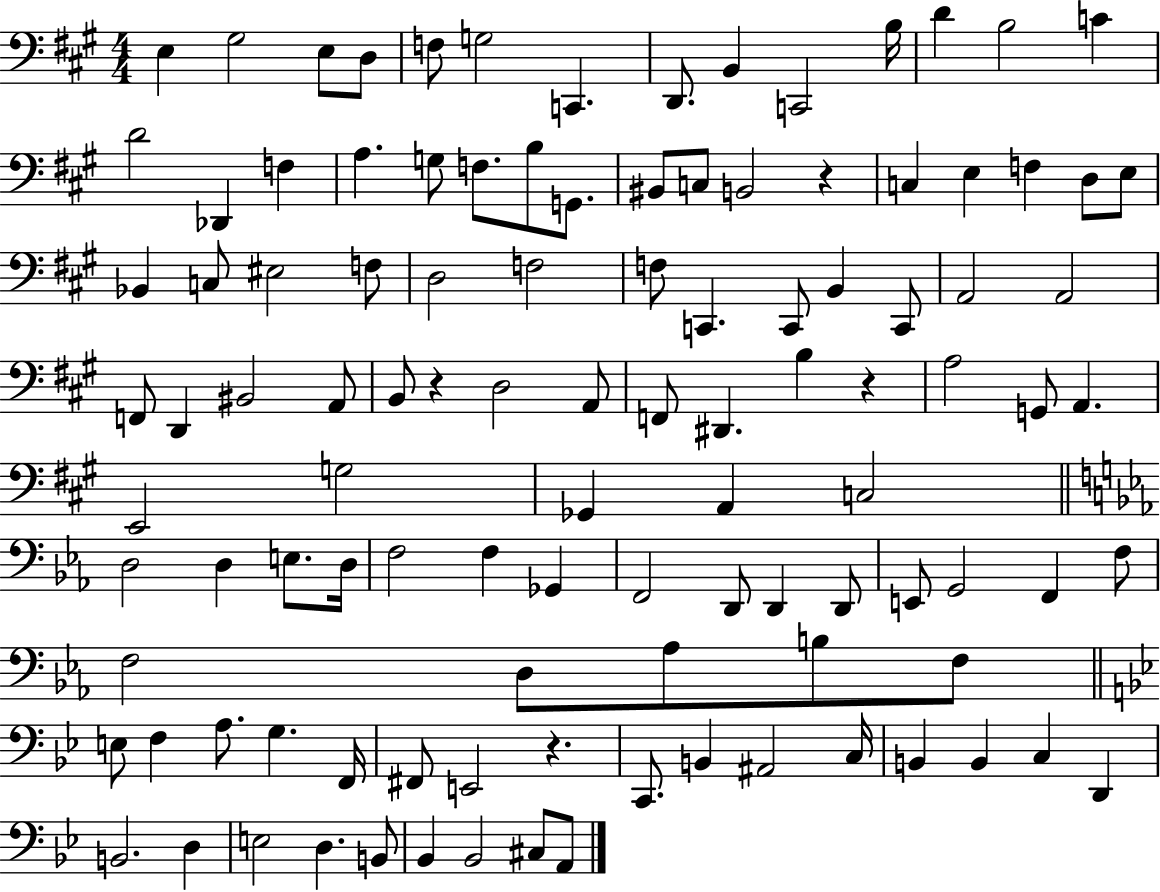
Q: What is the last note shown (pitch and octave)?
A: A2